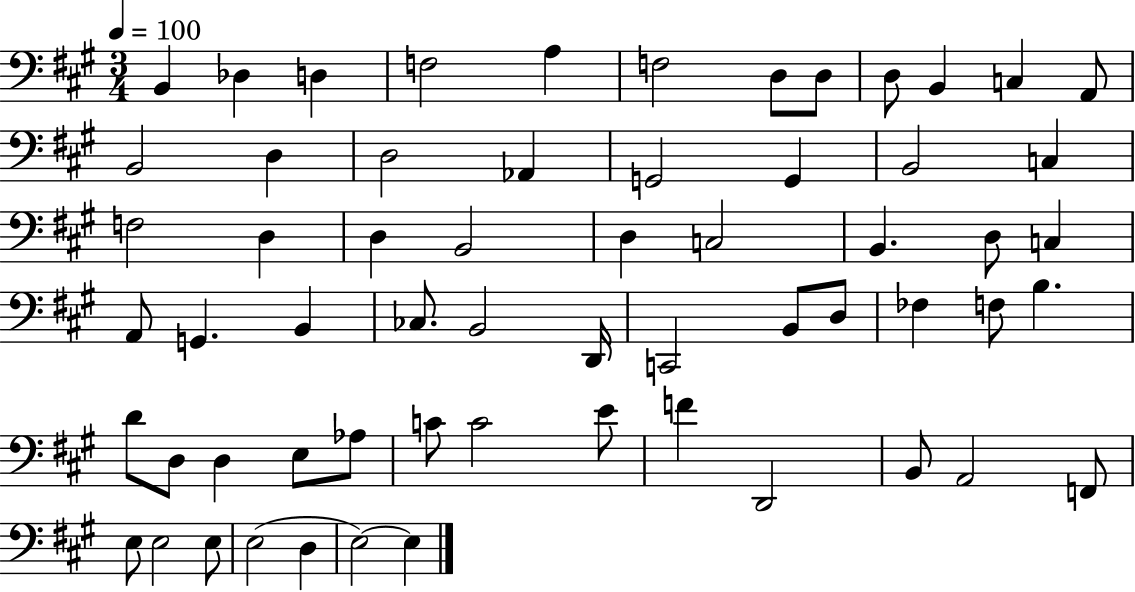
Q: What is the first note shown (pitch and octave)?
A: B2